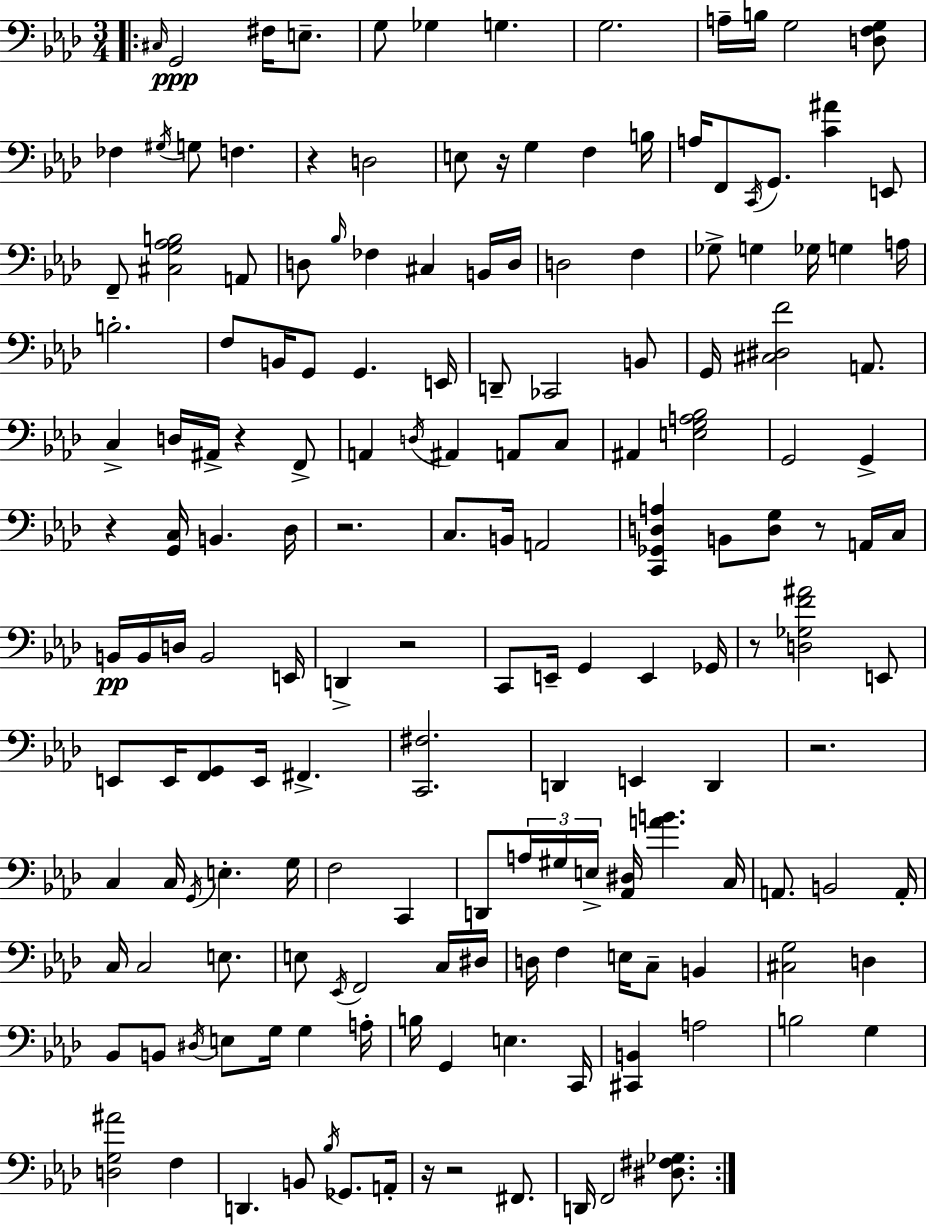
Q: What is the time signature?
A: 3/4